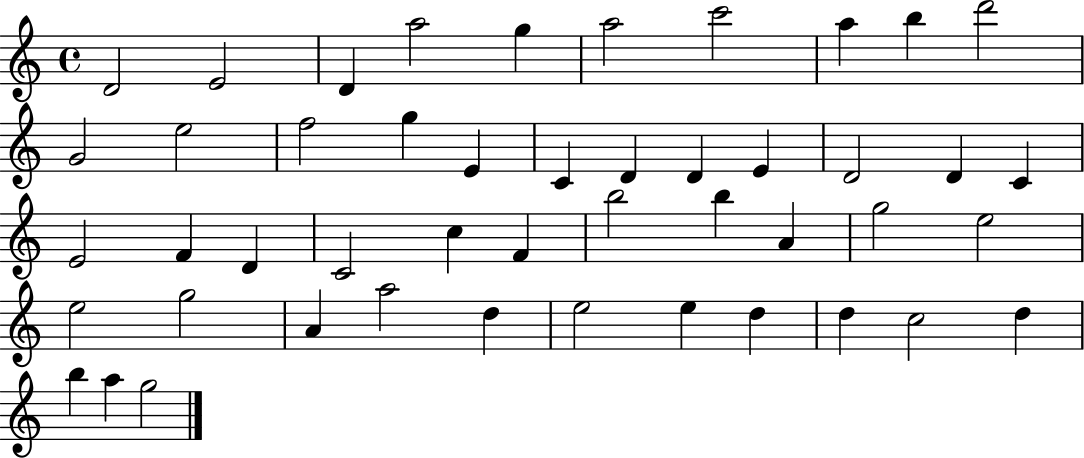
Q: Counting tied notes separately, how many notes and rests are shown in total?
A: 47